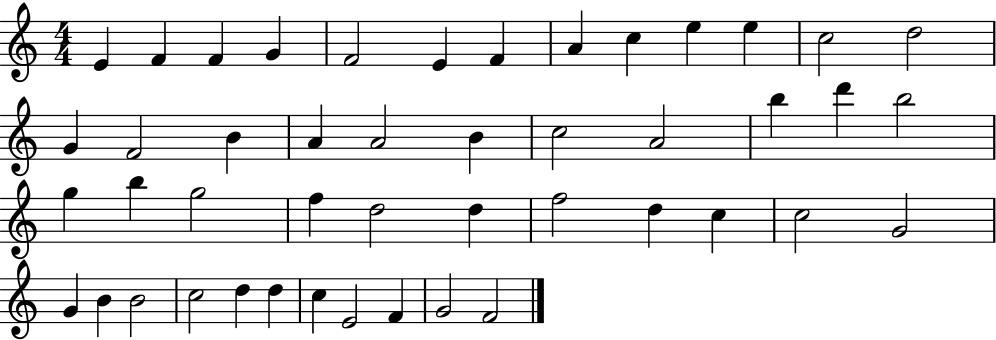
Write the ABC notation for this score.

X:1
T:
M:4/4
L:1/8
K:C
E2 F2 F2 G2 | F4 E2 F2 | A2 c2 e2 e2 | c4 d4 |
G2 F4 B2 | A2 A4 B2 | c4 A4 | b2 d'2 b4 |
g2 b2 g4 | f2 d4 d2 | f4 d2 c2 | c4 G4 |
G2 B2 B4 | c4 d2 d2 | c2 E4 F2 | G4 F4 |]